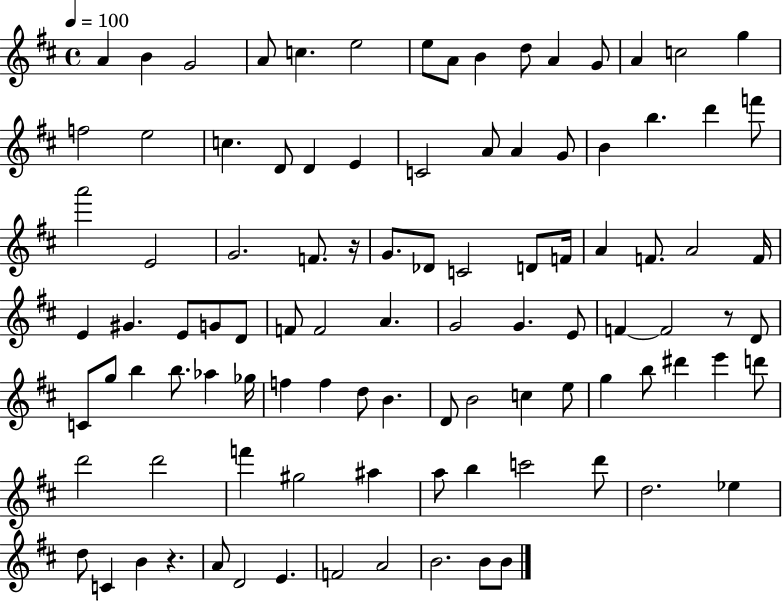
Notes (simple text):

A4/q B4/q G4/h A4/e C5/q. E5/h E5/e A4/e B4/q D5/e A4/q G4/e A4/q C5/h G5/q F5/h E5/h C5/q. D4/e D4/q E4/q C4/h A4/e A4/q G4/e B4/q B5/q. D6/q F6/e A6/h E4/h G4/h. F4/e. R/s G4/e. Db4/e C4/h D4/e F4/s A4/q F4/e. A4/h F4/s E4/q G#4/q. E4/e G4/e D4/e F4/e F4/h A4/q. G4/h G4/q. E4/e F4/q F4/h R/e D4/e C4/e G5/e B5/q B5/e. Ab5/q Gb5/s F5/q F5/q D5/e B4/q. D4/e B4/h C5/q E5/e G5/q B5/e D#6/q E6/q D6/e D6/h D6/h F6/q G#5/h A#5/q A5/e B5/q C6/h D6/e D5/h. Eb5/q D5/e C4/q B4/q R/q. A4/e D4/h E4/q. F4/h A4/h B4/h. B4/e B4/e